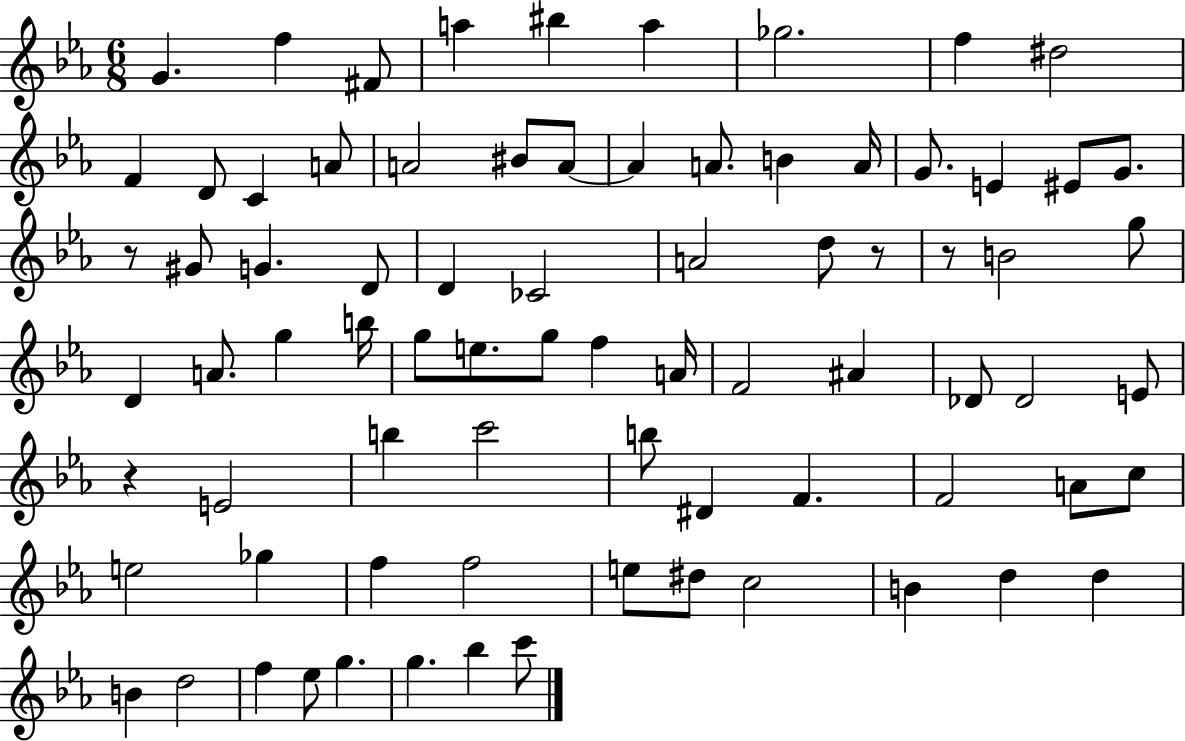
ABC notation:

X:1
T:
M:6/8
L:1/8
K:Eb
G3 f2 ^F | =a2 ^b2 =a2 | _g6 | f2 ^d4 |
F2 D C2 =A | =A4 ^B =A- | =A2 =A3/2 =B2 =A/2 | G3/2 =E2 ^E G3/2 |
z ^G =G3 D | D2 _C4 | =A4 d z | z =B4 g |
D2 =A3/2 g2 =b/2 | g =e3/2 g f2 =A/2 | F4 ^A2 | _D _D4 =E |
z2 =E4 | =b2 c'4 | =b ^D2 F3 | F4 =A c |
=e4 _g2 | f2 f4 | =e ^d c4 | =B2 d2 d2 |
=B2 d4 | f2 e g3 | g3 b2 c' |]